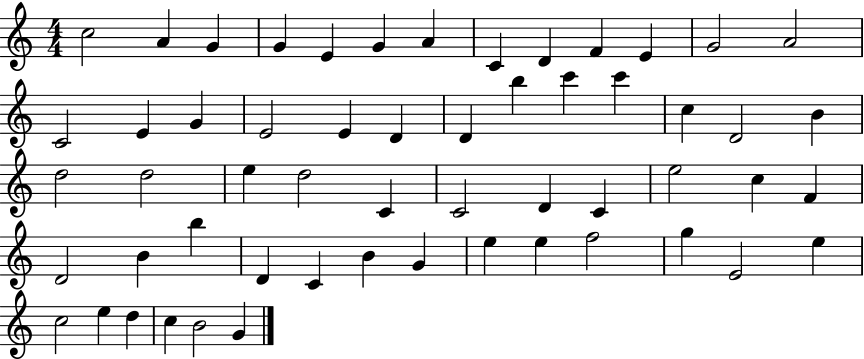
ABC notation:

X:1
T:
M:4/4
L:1/8
K:C
c4 A2 G2 | G2 E2 G2 A2 | C2 D2 F2 E2 | G4 A4 |
C4 E2 G2 | E4 E2 D2 | D2 b2 c'2 c'2 | c2 D4 B2 |
d4 d4 | e2 d4 C2 | C4 D2 C2 | e4 c2 F2 |
D4 B2 b2 | D2 C2 B2 G2 | e2 e2 f4 | g2 E4 e2 |
c4 e2 d2 | c2 B4 G2 |]